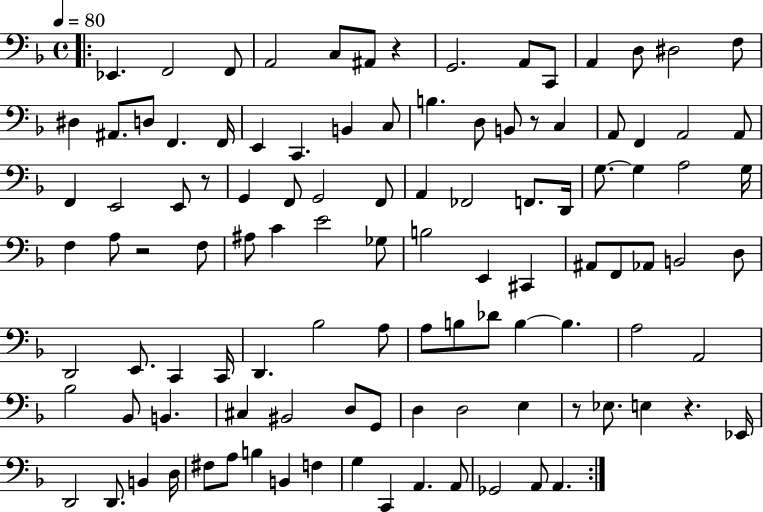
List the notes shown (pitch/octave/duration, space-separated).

Eb2/q. F2/h F2/e A2/h C3/e A#2/e R/q G2/h. A2/e C2/e A2/q D3/e D#3/h F3/e D#3/q A#2/e. D3/e F2/q. F2/s E2/q C2/q. B2/q C3/e B3/q. D3/e B2/e R/e C3/q A2/e F2/q A2/h A2/e F2/q E2/h E2/e R/e G2/q F2/e G2/h F2/e A2/q Fb2/h F2/e. D2/s G3/e. G3/q A3/h G3/s F3/q A3/e R/h F3/e A#3/e C4/q E4/h Gb3/e B3/h E2/q C#2/q A#2/e F2/e Ab2/e B2/h D3/e D2/h E2/e. C2/q C2/s D2/q. Bb3/h A3/e A3/e B3/e Db4/e B3/q B3/q. A3/h A2/h Bb3/h Bb2/e B2/q. C#3/q B#2/h D3/e G2/e D3/q D3/h E3/q R/e Eb3/e. E3/q R/q. Eb2/s D2/h D2/e. B2/q D3/s F#3/e A3/e B3/q B2/q F3/q G3/q C2/q A2/q. A2/e Gb2/h A2/e A2/q.